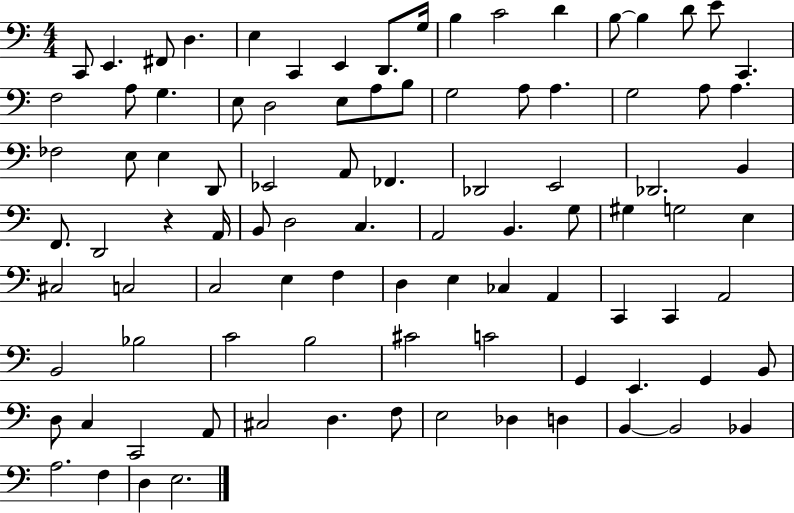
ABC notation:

X:1
T:
M:4/4
L:1/8
K:C clef=bass
C,, E,,3 ^F,, D,3 | E,2 C,,2 E,,2 D,,3/2 G,/2 | B,2 C4 D2 | B,- B,2 D E C,,3 |
F,4 A, G,3 | E, D,4 E, A, B, | G,4 A, A,3 | G,4 A, A,3 |
_F,4 E, E,2 D,, | _E,,4 A,, _F,,3 | _D,,4 E,,4 | _D,,6 B,,2 |
F,,3/2 D,,4 z2 A,,/2 | B,, D,4 C,3 | A,,4 B,,3 G, | ^G,2 =G,4 E,2 |
^C,4 =C,4 | C,4 E,2 F,2 | D,2 E,2 _C,2 A,,2 | C,,2 C,,2 A,,4 |
B,,4 _B,4 | C4 B,4 | ^C4 =C4 | G,,2 E,,3 G,,2 B,, |
D, C,2 C,,4 A,, | ^C,4 D,3 F, | E,4 _D,2 =D,2 | B,,2- B,,4 _B,,2 |
A,6 F,2 | D,2 E,6 |]